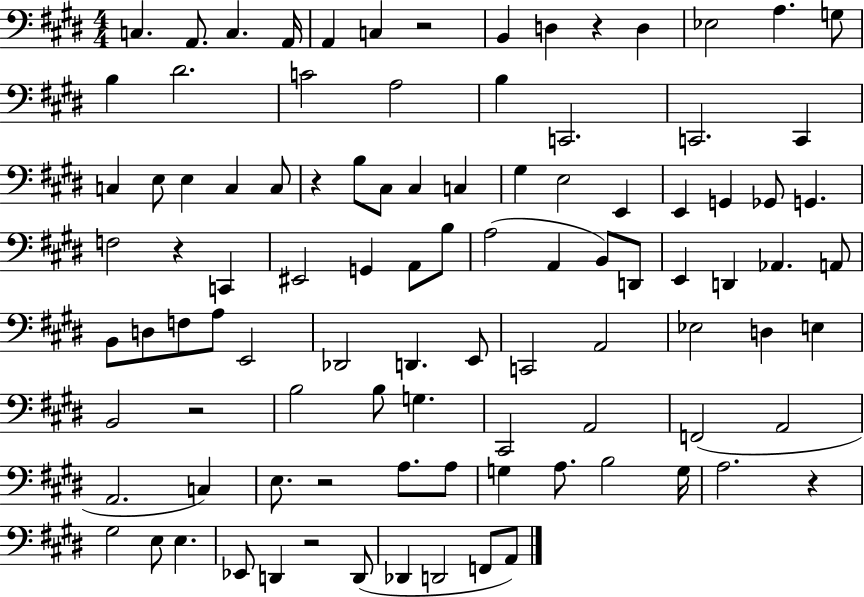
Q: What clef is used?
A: bass